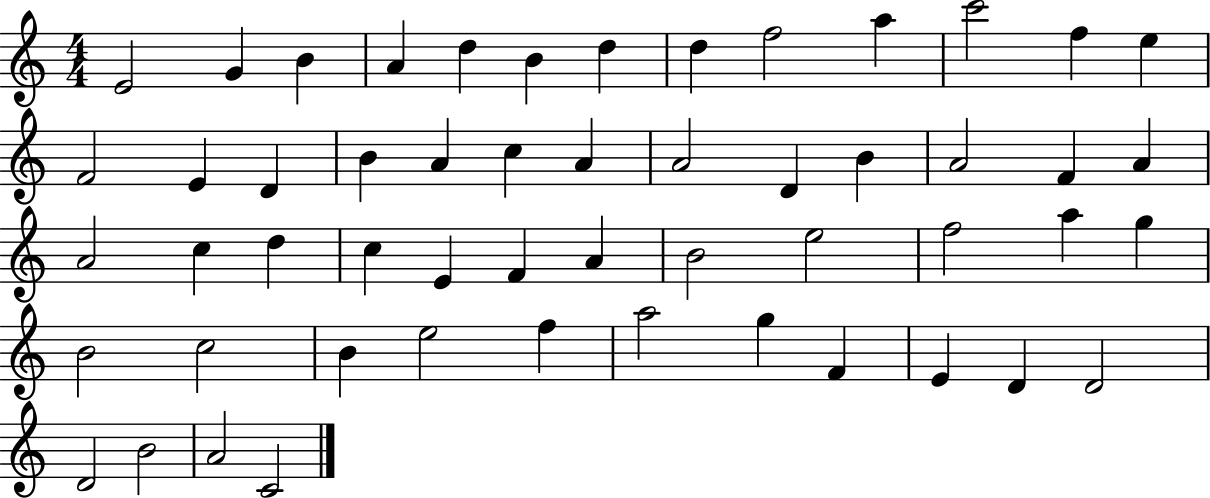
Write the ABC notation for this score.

X:1
T:
M:4/4
L:1/8
K:C
E4 G2 B2 | A2 d2 B2 d2 | d2 f4 a2 | c'4 f2 e2 |
F4 E2 D2 | B2 A2 c2 A2 | A4 D2 B2 | A4 F2 A2 |
A4 c2 d2 | c2 E2 F2 A2 | B4 e4 | f4 a2 g2 |
B4 c4 | B2 e4 f2 | a4 g2 F2 | E2 D2 D4 |
D4 B4 | A4 C4 |]